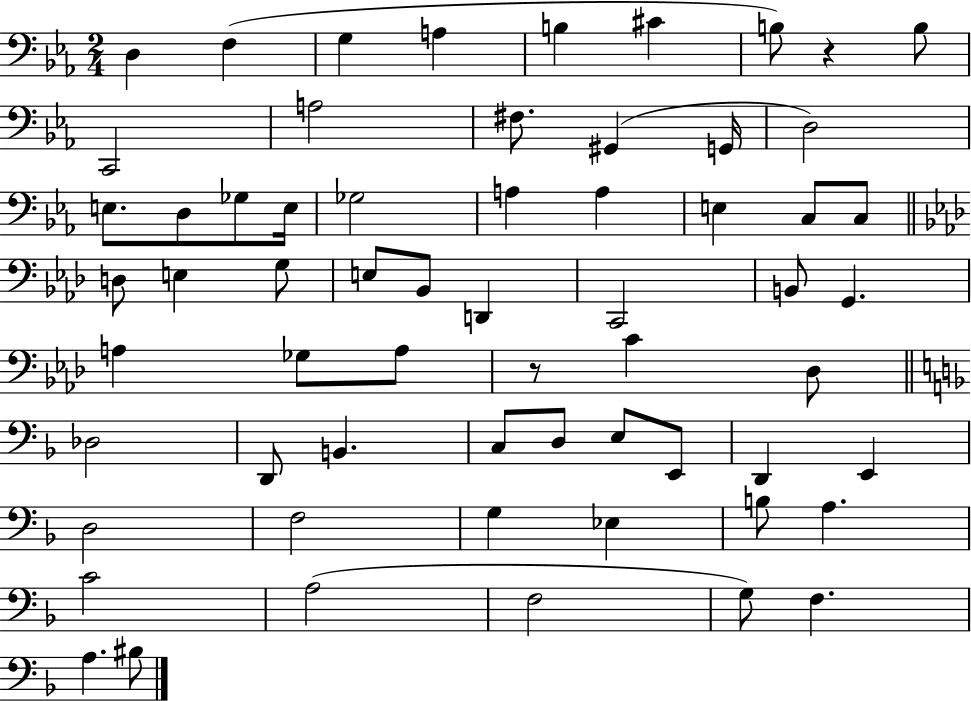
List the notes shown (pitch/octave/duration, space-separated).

D3/q F3/q G3/q A3/q B3/q C#4/q B3/e R/q B3/e C2/h A3/h F#3/e. G#2/q G2/s D3/h E3/e. D3/e Gb3/e E3/s Gb3/h A3/q A3/q E3/q C3/e C3/e D3/e E3/q G3/e E3/e Bb2/e D2/q C2/h B2/e G2/q. A3/q Gb3/e A3/e R/e C4/q Db3/e Db3/h D2/e B2/q. C3/e D3/e E3/e E2/e D2/q E2/q D3/h F3/h G3/q Eb3/q B3/e A3/q. C4/h A3/h F3/h G3/e F3/q. A3/q. B#3/e